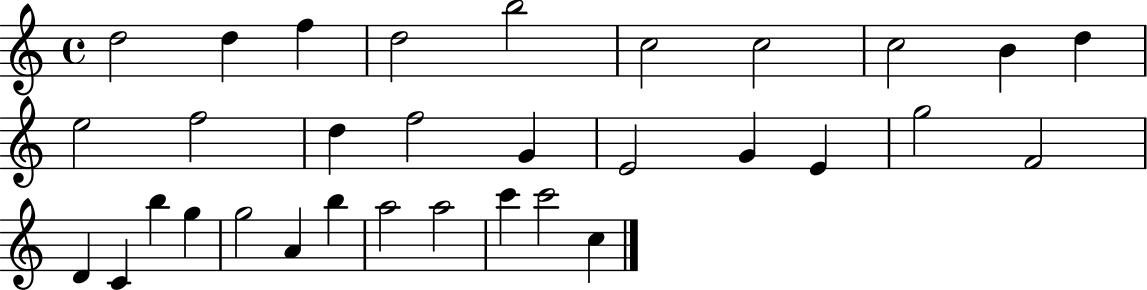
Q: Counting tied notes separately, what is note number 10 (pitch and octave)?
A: D5